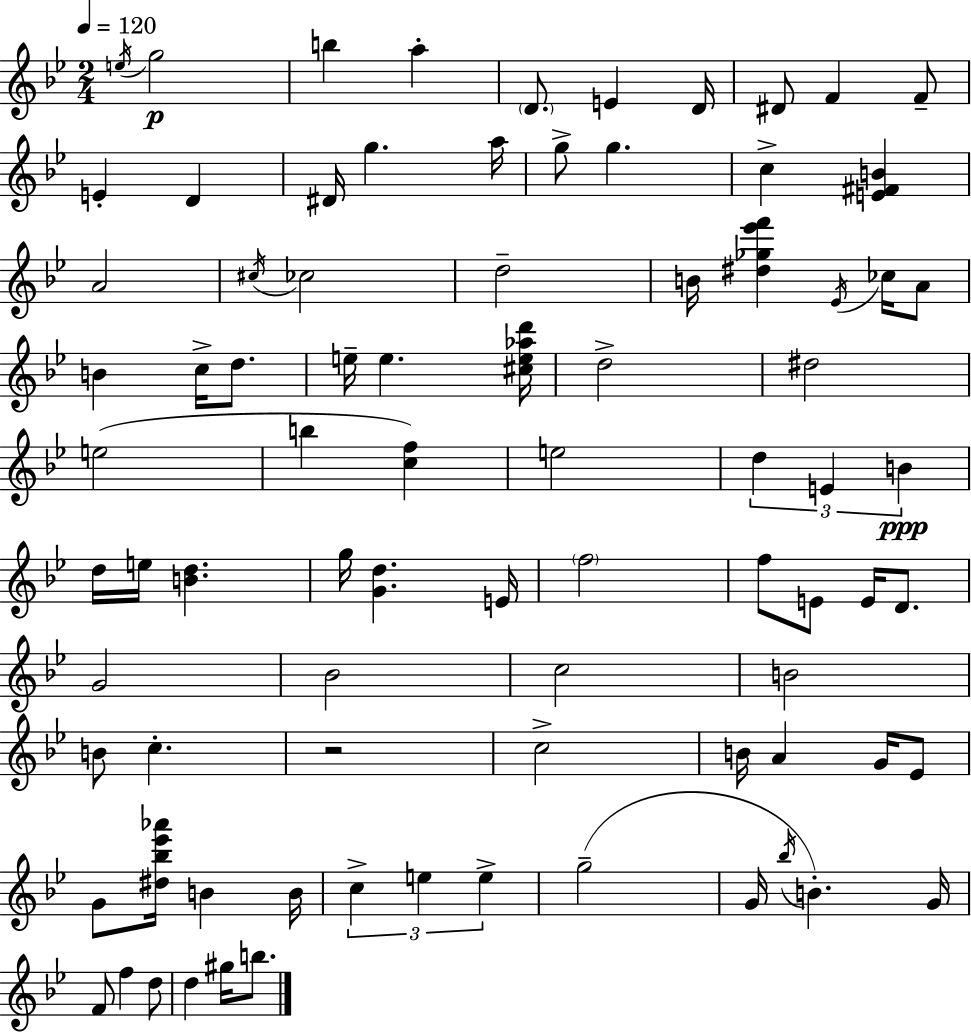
{
  \clef treble
  \numericTimeSignature
  \time 2/4
  \key g \minor
  \tempo 4 = 120
  \acciaccatura { e''16 }\p g''2 | b''4 a''4-. | \parenthesize d'8. e'4 d'16 | dis'8 f'4 f'8-- | \break e'4-. d'4 | dis'16 g''4. a''16 | g''8-> g''4. | c''4-> <e' fis' b'>4 | \break a'2 | \acciaccatura { cis''16 } ces''2 | d''2-- | b'16 <dis'' ges'' ees''' f'''>4 \acciaccatura { ees'16 } ces''16 a'8 | \break b'4 c''16-> d''8. | e''16-- e''4. <cis'' e'' aes'' d'''>16 | d''2-> | dis''2 | \break e''2( | b''4 <c'' f''>4) | e''2 | \tuplet 3/2 { d''4 e'4 b'4\ppp } | \break d''16 e''16 <b' d''>4. | g''16 <g' d''>4. e'16 | \parenthesize f''2 | f''8 e'8 e'16 d'8. | \break g'2 | bes'2 | c''2 | b'2 | \break b'8 c''4.-. | r2 | c''2-> | b'16 a'4 g'16 ees'8 | \break g'8 <dis'' bes'' ees''' aes'''>16 b'4 b'16 | \tuplet 3/2 { c''4-> e''4 e''4-> } | g''2--( | g'16 \acciaccatura { bes''16 } b'4.-.) g'16 | \break f'8 f''4 d''8 | d''4 gis''16 b''8. | \bar "|."
}